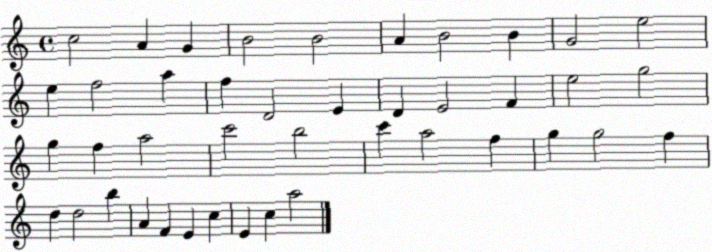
X:1
T:
M:C
L:1/8
K:C
c4 A2 G2 | B4 B4 | A2 B4 B2 | G4 e4 |
e2 f4 a2 | f2 D4 E2 | D2 E4 F2 | e4 g4 |
g2 f2 a4 | c'4 b4 | c'2 a4 f2 | g2 g4 f2 |
d2 d4 b2 | A2 F2 E2 c2 | E2 c2 a4 |]